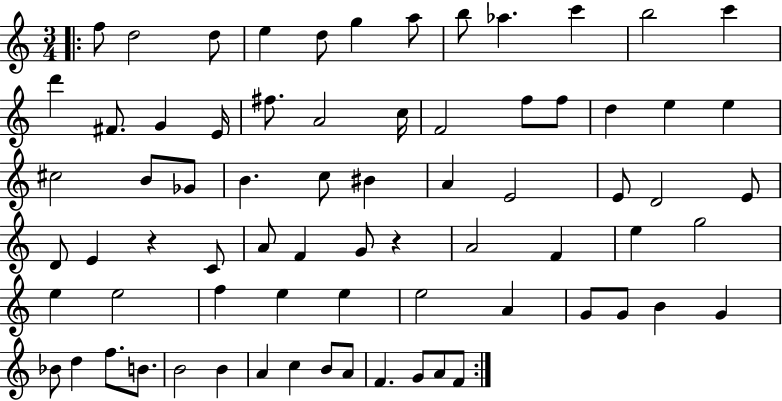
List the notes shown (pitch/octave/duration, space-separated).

F5/e D5/h D5/e E5/q D5/e G5/q A5/e B5/e Ab5/q. C6/q B5/h C6/q D6/q F#4/e. G4/q E4/s F#5/e. A4/h C5/s F4/h F5/e F5/e D5/q E5/q E5/q C#5/h B4/e Gb4/e B4/q. C5/e B#4/q A4/q E4/h E4/e D4/h E4/e D4/e E4/q R/q C4/e A4/e F4/q G4/e R/q A4/h F4/q E5/q G5/h E5/q E5/h F5/q E5/q E5/q E5/h A4/q G4/e G4/e B4/q G4/q Bb4/e D5/q F5/e. B4/e. B4/h B4/q A4/q C5/q B4/e A4/e F4/q. G4/e A4/e F4/e